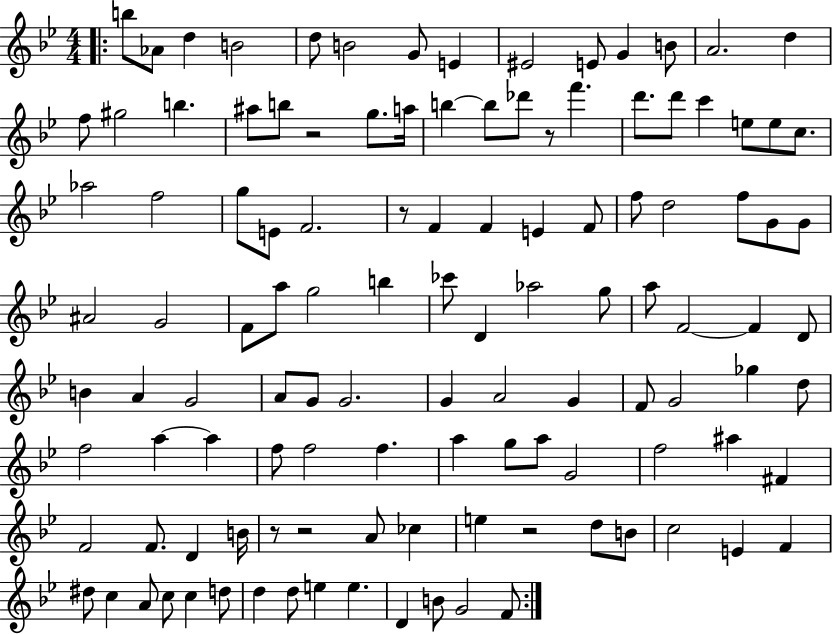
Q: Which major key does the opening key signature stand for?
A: Bb major